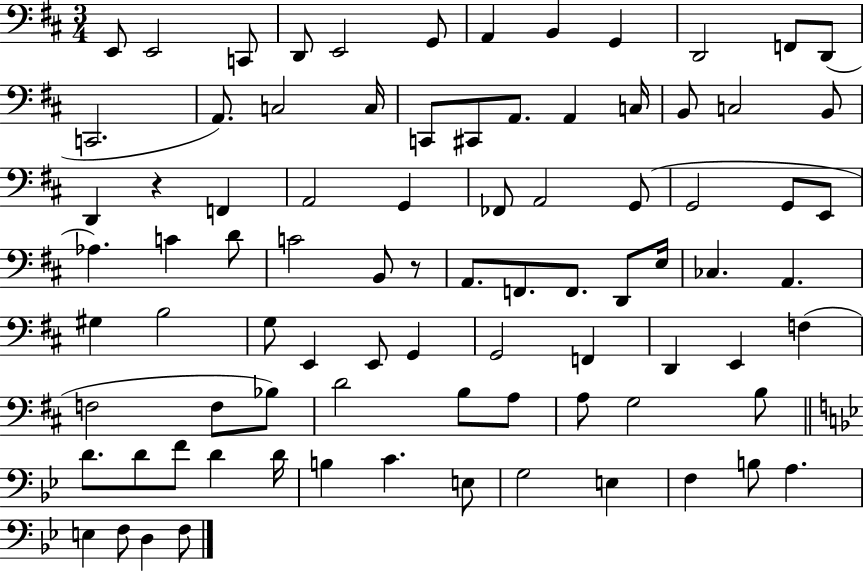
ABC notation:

X:1
T:
M:3/4
L:1/8
K:D clef=bass
E,, E,,4 =C,, | D,, E,,4 G,, | A,,2 B,,2 G,,2 | D,,4 =F,, (D,, |
=C,,6 | A,,3/2) =C,4 =C,/2 | =C,, ^C,, A,,3/2 A,,2 =C,/2 | B,, =C,4 B,, |
D,,2 z2 =F,,2 | A,,4 G,,2 | _F,, A,,4 (G,, | G,,4 G,, E,, |
_A,3) =C2 D | =C4 B,, z | A,,3/2 =F,,3/2 =F,,3/2 D,, E,/2 | _C,3 A,,3 |
^G,2 B,4 | G, E,,2 E,, G,,2 | G,,4 =F,,2 | D,,2 E,,2 (=F,2 |
=F,4 =F, _B,) | D4 B, A, | A, G,4 B, ||
K:Gm clef=bass
D3/2 D F D2 D/2 | =B,2 C3 =E, | G,4 =E,2 | F,2 =B, A,3 |
=E,2 F, D,2 F, |]